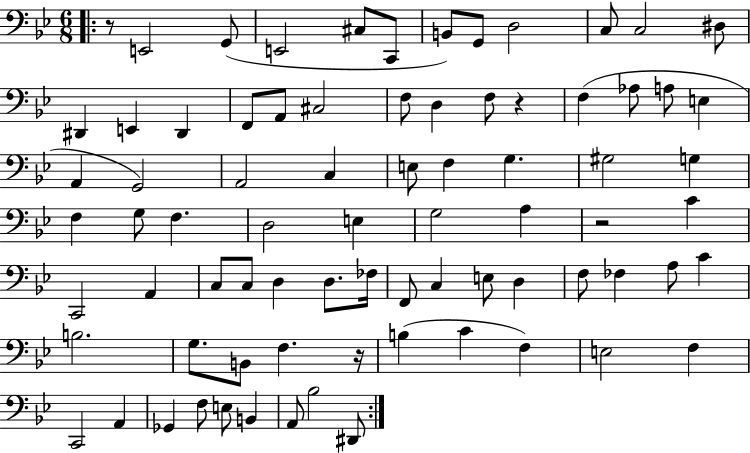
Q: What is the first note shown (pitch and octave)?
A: E2